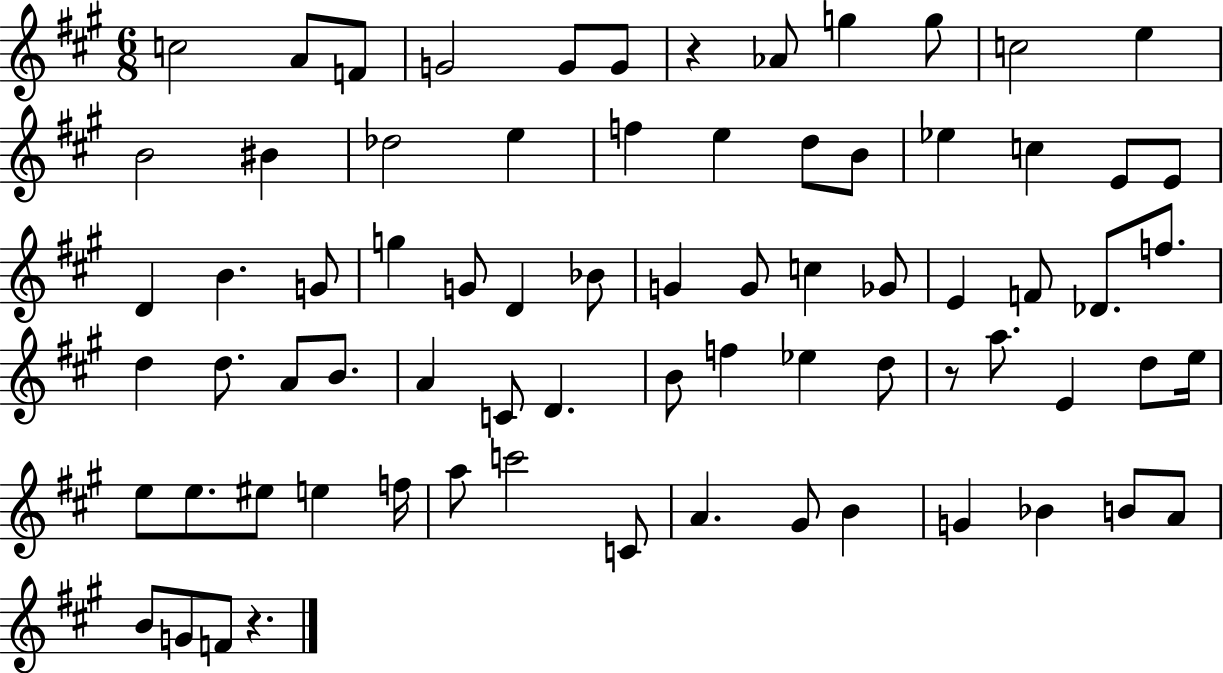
C5/h A4/e F4/e G4/h G4/e G4/e R/q Ab4/e G5/q G5/e C5/h E5/q B4/h B#4/q Db5/h E5/q F5/q E5/q D5/e B4/e Eb5/q C5/q E4/e E4/e D4/q B4/q. G4/e G5/q G4/e D4/q Bb4/e G4/q G4/e C5/q Gb4/e E4/q F4/e Db4/e. F5/e. D5/q D5/e. A4/e B4/e. A4/q C4/e D4/q. B4/e F5/q Eb5/q D5/e R/e A5/e. E4/q D5/e E5/s E5/e E5/e. E#5/e E5/q F5/s A5/e C6/h C4/e A4/q. G#4/e B4/q G4/q Bb4/q B4/e A4/e B4/e G4/e F4/e R/q.